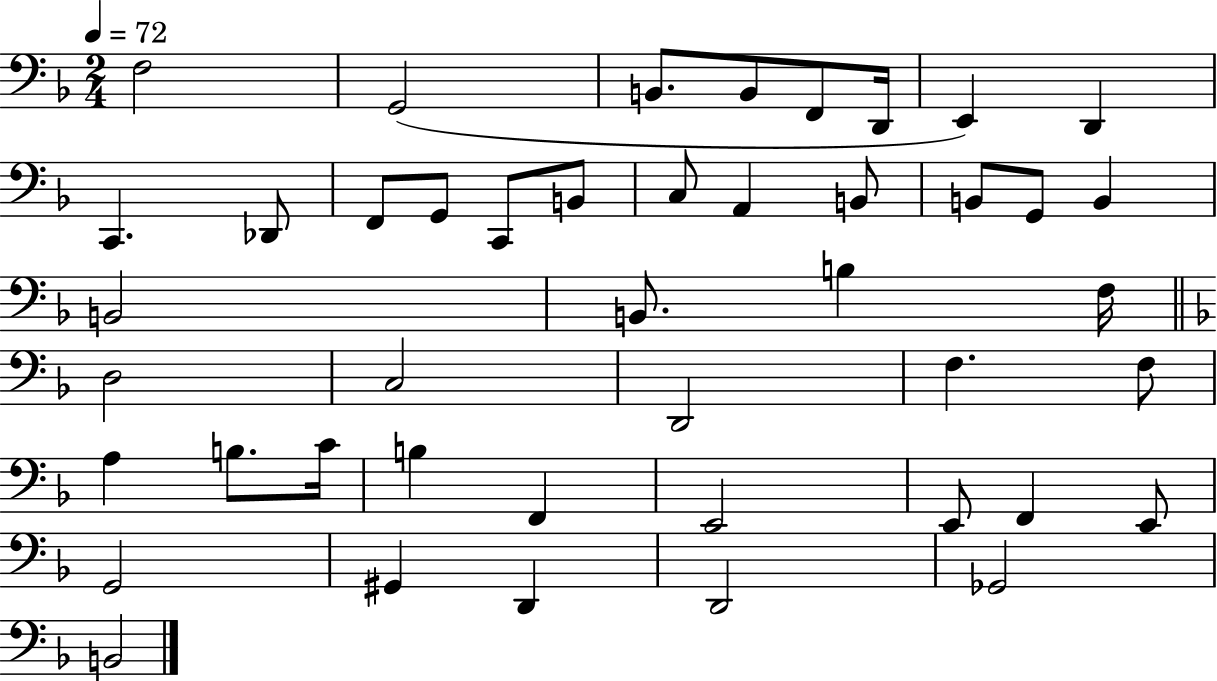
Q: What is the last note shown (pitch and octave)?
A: B2